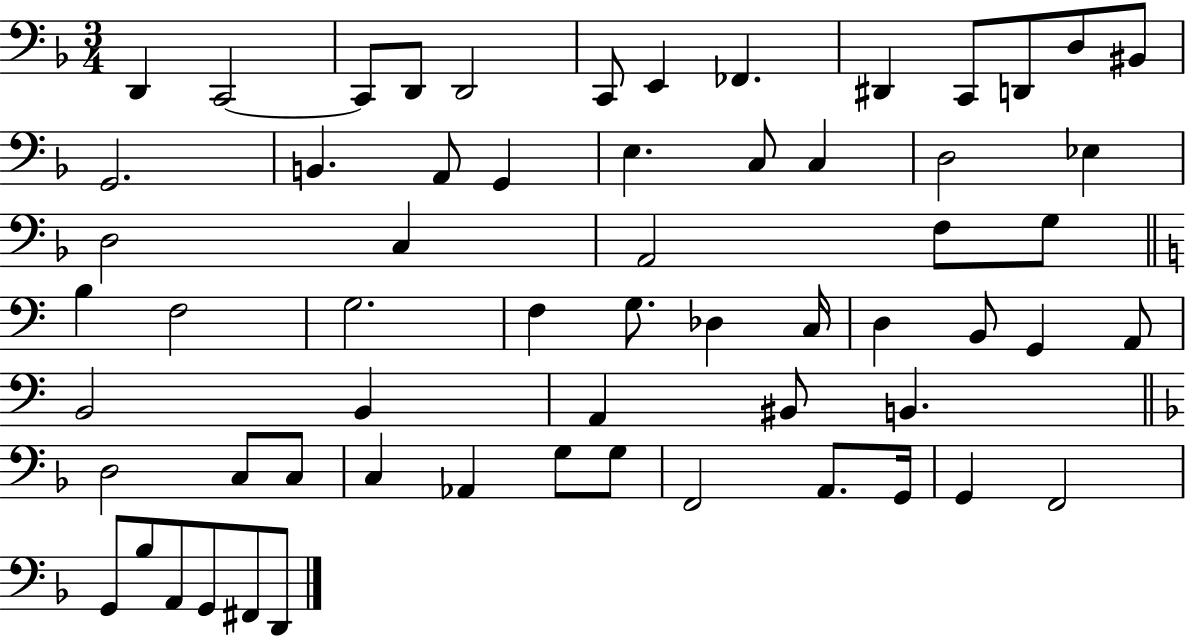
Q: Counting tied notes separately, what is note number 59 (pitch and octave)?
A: G2